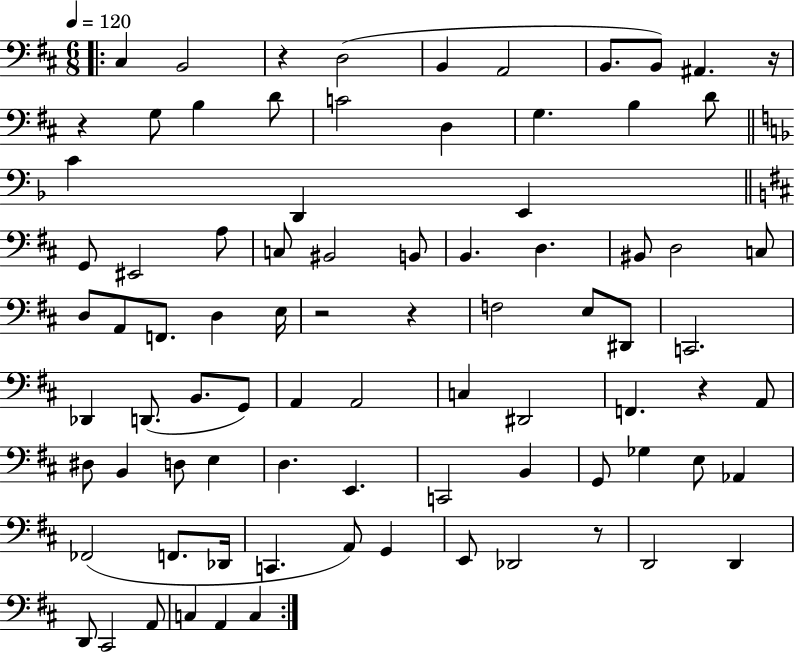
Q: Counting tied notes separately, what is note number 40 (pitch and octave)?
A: Db2